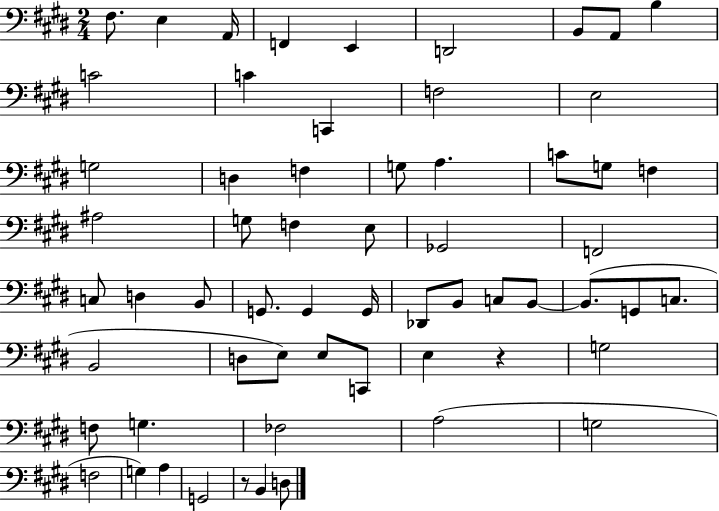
F#3/e. E3/q A2/s F2/q E2/q D2/h B2/e A2/e B3/q C4/h C4/q C2/q F3/h E3/h G3/h D3/q F3/q G3/e A3/q. C4/e G3/e F3/q A#3/h G3/e F3/q E3/e Gb2/h F2/h C3/e D3/q B2/e G2/e. G2/q G2/s Db2/e B2/e C3/e B2/e B2/e. G2/e C3/e. B2/h D3/e E3/e E3/e C2/e E3/q R/q G3/h F3/e G3/q. Fb3/h A3/h G3/h F3/h G3/q A3/q G2/h R/e B2/q D3/e